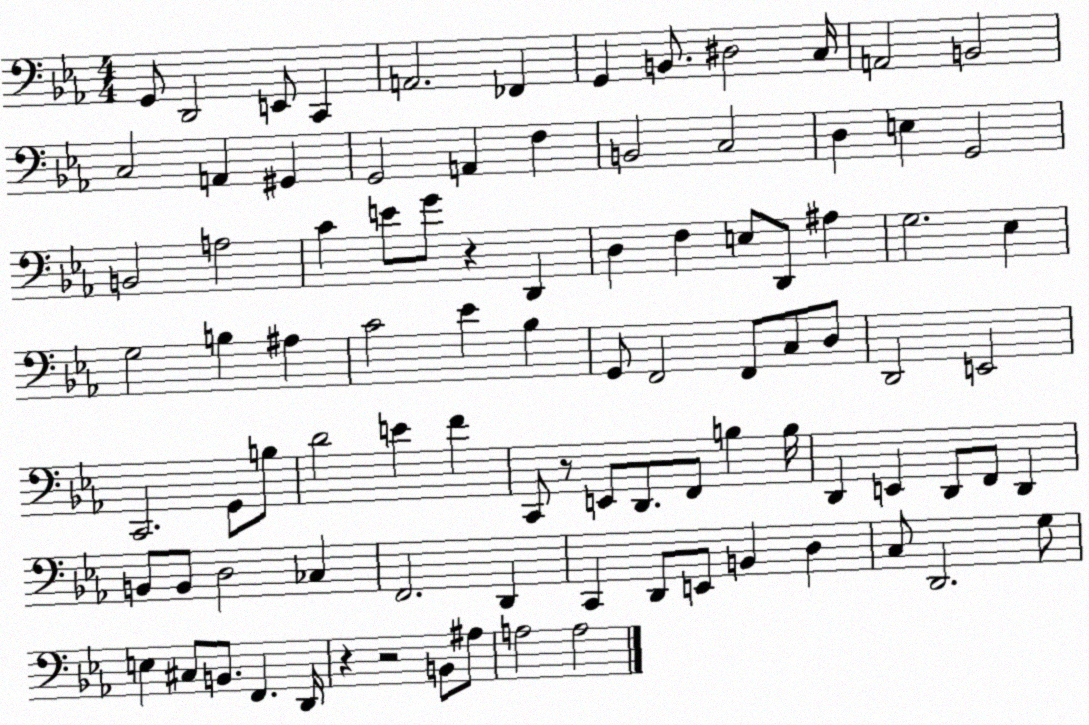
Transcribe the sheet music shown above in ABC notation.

X:1
T:
M:4/4
L:1/8
K:Eb clef=bass
G,, D,,4 =E,, C,,2 | =A,,6 _F,,2 | G,,2 =B,,3/2 ^D,4 C,/2 | =A,,4 =B,,4 |
C,4 =A,,2 ^G,,2 | G,,4 =A,,2 F,2 | =B,,4 C,4 | D,2 =E,2 G,,4 |
=B,,4 =A,4 | C2 =E G z2 D,,2 | D,2 F,2 =E, D,, ^A,2 | G,6 E,2 |
G,4 =B,2 ^A,2 | C4 E2 B,2 | G,, F,,4 F,, C, D, | D,,4 =E,,4 |
C,,6 G,, =B, | D4 =E2 F2 | C,, z =E,, D,,3/2 F,, =B,2 =B,/2 | D,,2 =E,,2 D,, F,, D,,2 |
=B,, =B,, D,4 _C,2 | F,,6 D,,2 | C,,2 D,, =E,, =B,,2 D,2 | C, D,,6 G, |
=E,2 ^C, =B,,3/2 F,,3 D,,/2 | z2 z4 =B,, ^A, | =A,4 =A,4 |]